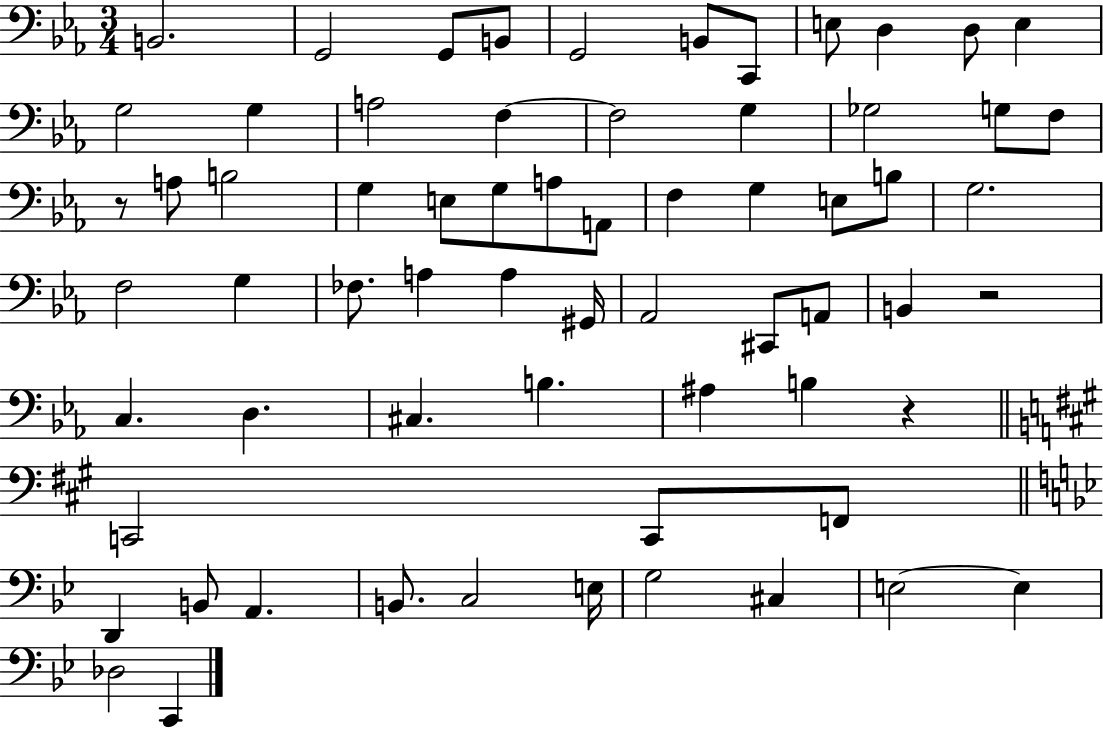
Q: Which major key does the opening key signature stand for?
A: Eb major